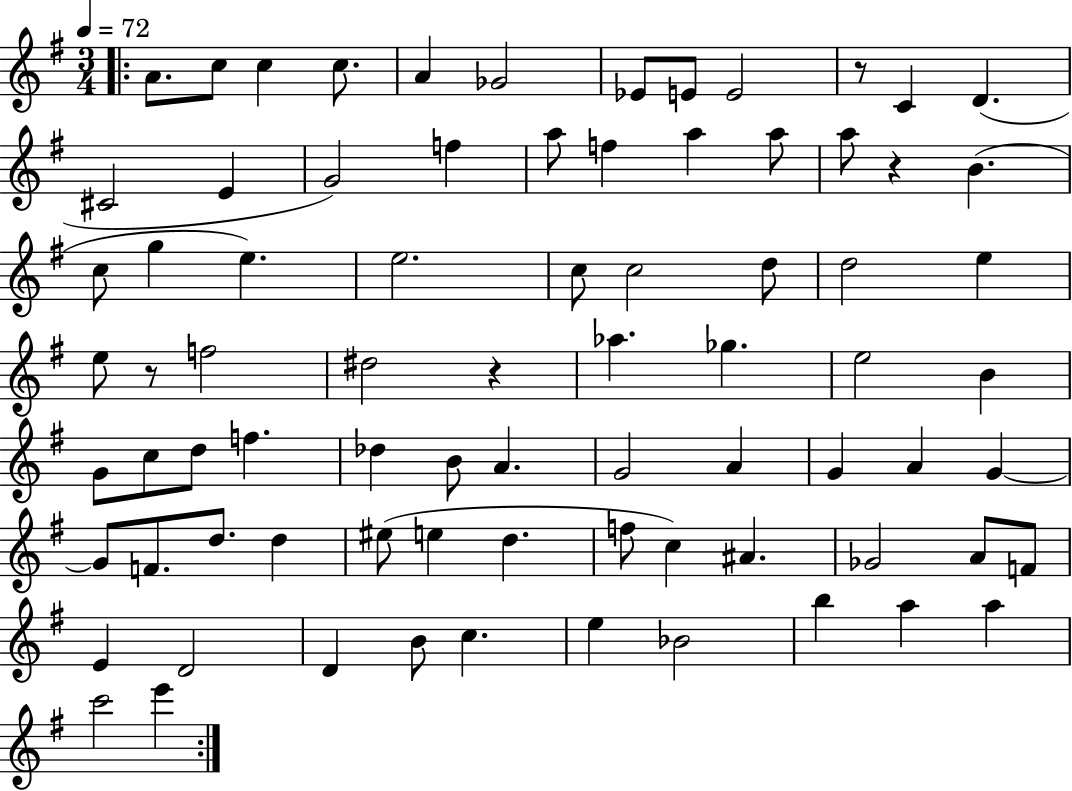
{
  \clef treble
  \numericTimeSignature
  \time 3/4
  \key g \major
  \tempo 4 = 72
  \repeat volta 2 { \bar ".|:" a'8. c''8 c''4 c''8. | a'4 ges'2 | ees'8 e'8 e'2 | r8 c'4 d'4.( | \break cis'2 e'4 | g'2) f''4 | a''8 f''4 a''4 a''8 | a''8 r4 b'4.( | \break c''8 g''4 e''4.) | e''2. | c''8 c''2 d''8 | d''2 e''4 | \break e''8 r8 f''2 | dis''2 r4 | aes''4. ges''4. | e''2 b'4 | \break g'8 c''8 d''8 f''4. | des''4 b'8 a'4. | g'2 a'4 | g'4 a'4 g'4~ | \break g'8 f'8. d''8. d''4 | eis''8( e''4 d''4. | f''8 c''4) ais'4. | ges'2 a'8 f'8 | \break e'4 d'2 | d'4 b'8 c''4. | e''4 bes'2 | b''4 a''4 a''4 | \break c'''2 e'''4 | }
}